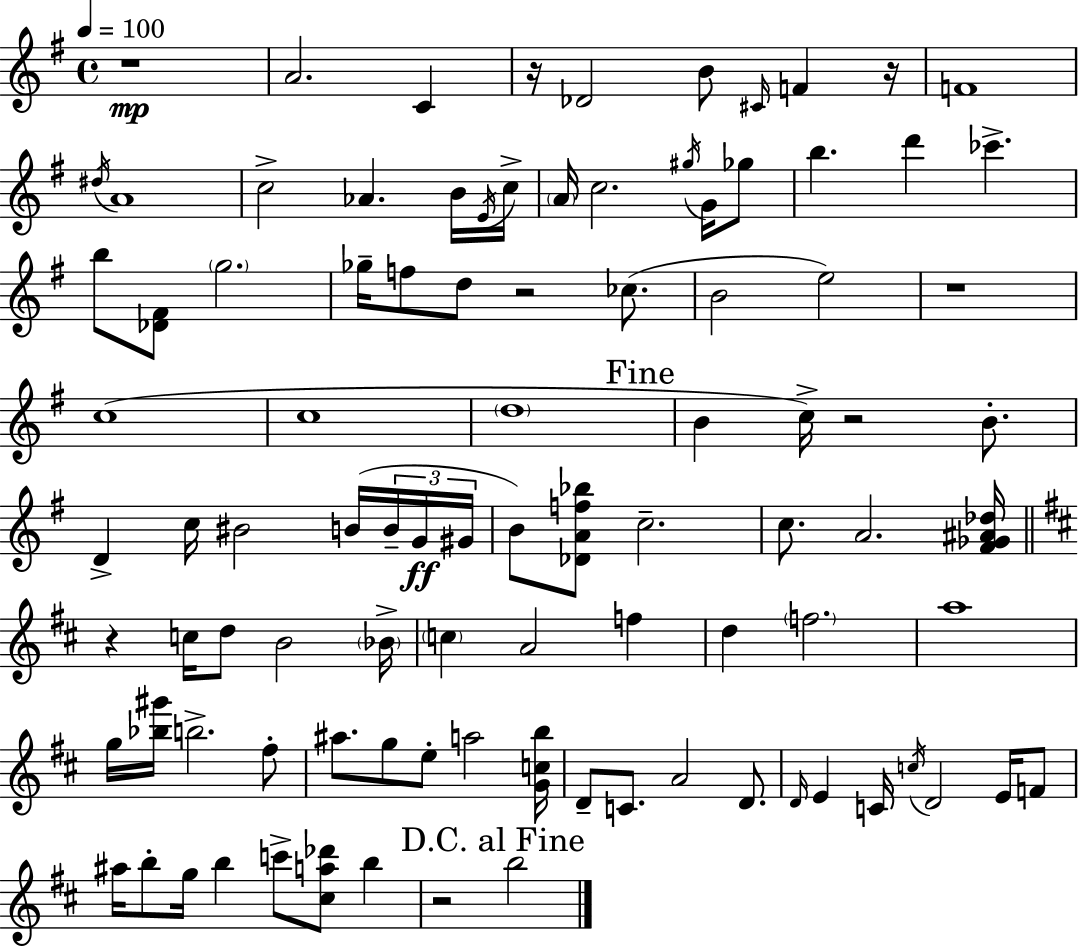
{
  \clef treble
  \time 4/4
  \defaultTimeSignature
  \key e \minor
  \tempo 4 = 100
  r1\mp | a'2. c'4 | r16 des'2 b'8 \grace { cis'16 } f'4 r16 | f'1 | \break \acciaccatura { dis''16 } a'1 | c''2-> aes'4. b'16 \acciaccatura { e'16 } c''16-> | \parenthesize a'16 c''2. \acciaccatura { gis''16 } g'16 ges''8 | b''4. d'''4 ces'''4.-> | \break b''8 <des' fis'>8 \parenthesize g''2. | ges''16-- f''8 d''8 r2 ces''8.( | b'2 e''2) | r1 | \break c''1( | c''1 | \parenthesize d''1 | \once \override Score.RehearsalMark.break-visibility = #begin-of-line-invisible \once \override Score.RehearsalMark.self-alignment-X = #RIGHT \mark "Fine" b'4 c''16->) r2 b'8.-. | \break d'4-> c''16 bis'2 b'16( \tuplet 3/2 { b'16-- g'16\ff gis'16 } | b'8) <des' a' f'' bes''>8 c''2.-- | c''8. a'2. <fis' ges' ais' des''>16 | \bar "||" \break \key d \major r4 c''16 d''8 b'2 \parenthesize bes'16-> | \parenthesize c''4 a'2 f''4 | d''4 \parenthesize f''2. | a''1 | \break g''16 <bes'' gis'''>16 b''2.-> fis''8-. | ais''8. g''8 e''8-. a''2 <g' c'' b''>16 | d'8-- c'8. a'2 d'8. | \grace { d'16 } e'4 c'16 \acciaccatura { c''16 } d'2 e'16 f'8 | \break ais''16 b''8-. g''16 b''4 c'''8-> <cis'' a'' des'''>8 b''4 | r2 b''2 | \once \override Score.RehearsalMark.break-visibility = #begin-of-line-invisible \once \override Score.RehearsalMark.self-alignment-X = #RIGHT \mark "D.C. al Fine" \bar "|."
}